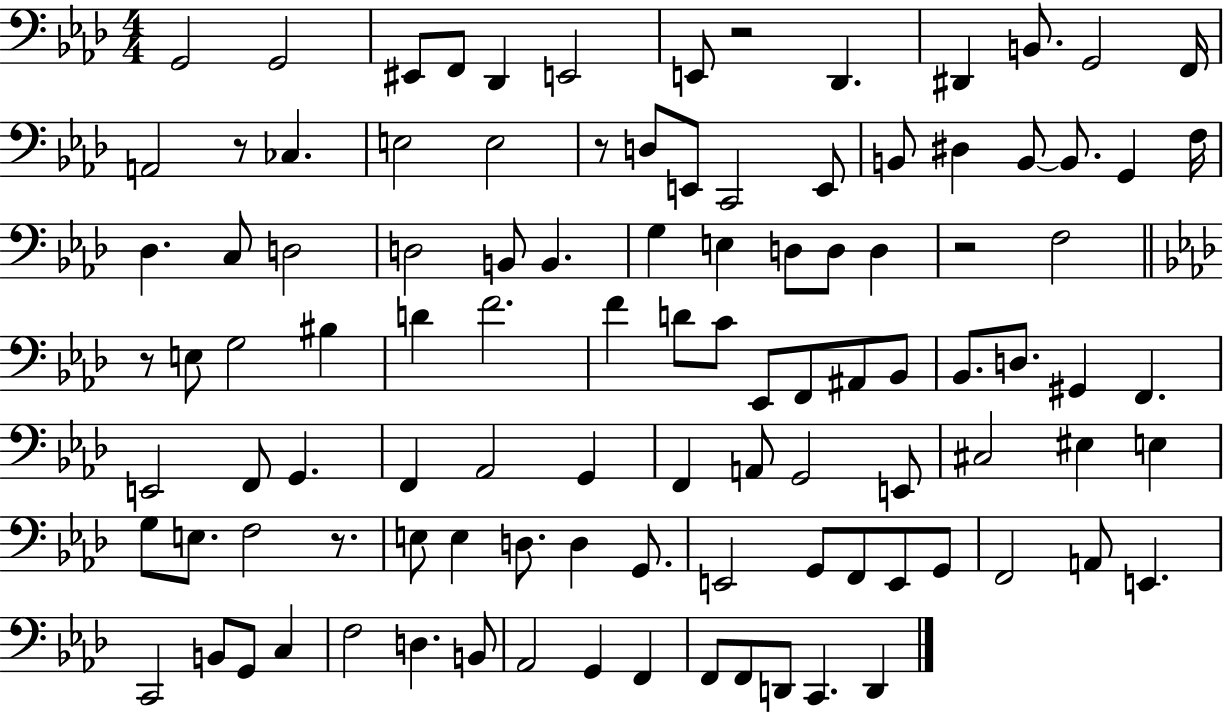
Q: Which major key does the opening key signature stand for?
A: Ab major